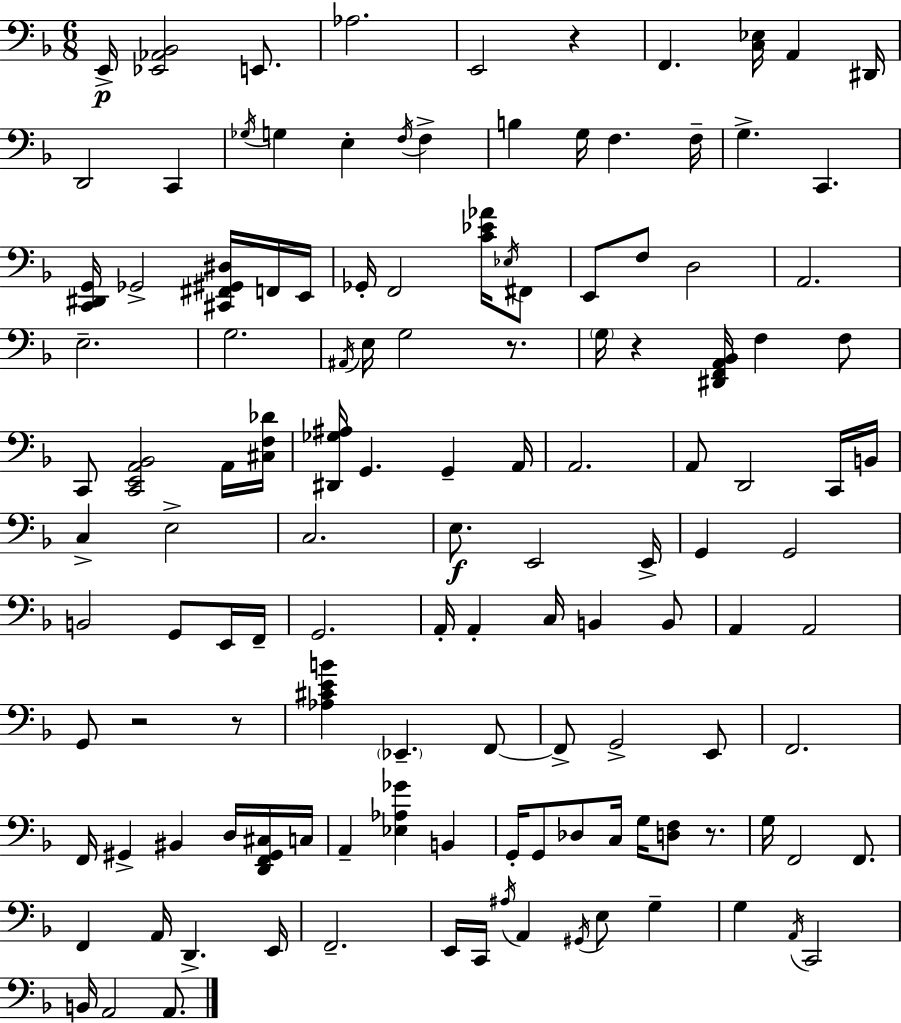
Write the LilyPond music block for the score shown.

{
  \clef bass
  \numericTimeSignature
  \time 6/8
  \key f \major
  e,16->\p <ees, aes, bes,>2 e,8. | aes2. | e,2 r4 | f,4. <c ees>16 a,4 dis,16 | \break d,2 c,4 | \acciaccatura { ges16 } g4 e4-. \acciaccatura { f16 } f4-> | b4 g16 f4. f16-- | g4.-> c,4. | \break <c, dis, g,>16 ges,2-> <cis, fis, gis, dis>16 f,16 e,16 | ges,16-. f,2 <c' ees' aes'>16 \acciaccatura { ees16 } fis,8 | e,8 f8 d2 | a,2. | \break e2.-- | g2. | \acciaccatura { ais,16 } e16 g2 r8. | \parenthesize g16 r4 <dis, f, a, bes,>16 f4 f8 | \break c,8 <c, e, a, bes,>2 a,16 <cis f des'>16 | <dis, ges ais>16 g,4. g,4-- a,16 | a,2. | a,8 d,2 c,16 b,16 | \break c4-> e2-> | c2. | e8.\f e,2 e,16-> | g,4 g,2 | \break b,2 g,8 e,16 f,16-- | g,2. | a,16-. a,4-. c16 b,4 b,8 | a,4 a,2 | \break g,8 r2 r8 | <aes cis' e' b'>4 \parenthesize ees,4.-- f,8~ | f,8-> g,2-> e,8 | f,2. | \break f,16 gis,4-> bis,4 d16 <d, f, gis, cis>16 c16 | a,4-- <ees aes ges'>4 b,4 | g,16-. g,8 des8 c16 g16 <d f>8 r8. | g16 f,2 f,8. | \break f,4 a,16 d,4.-> e,16 | f,2.-- | e,16 c,16 \acciaccatura { ais16 } a,4 \acciaccatura { gis,16 } e8 g4-- | g4 \acciaccatura { a,16 } c,2 | \break b,16 a,2 a,8. | \bar "|."
}